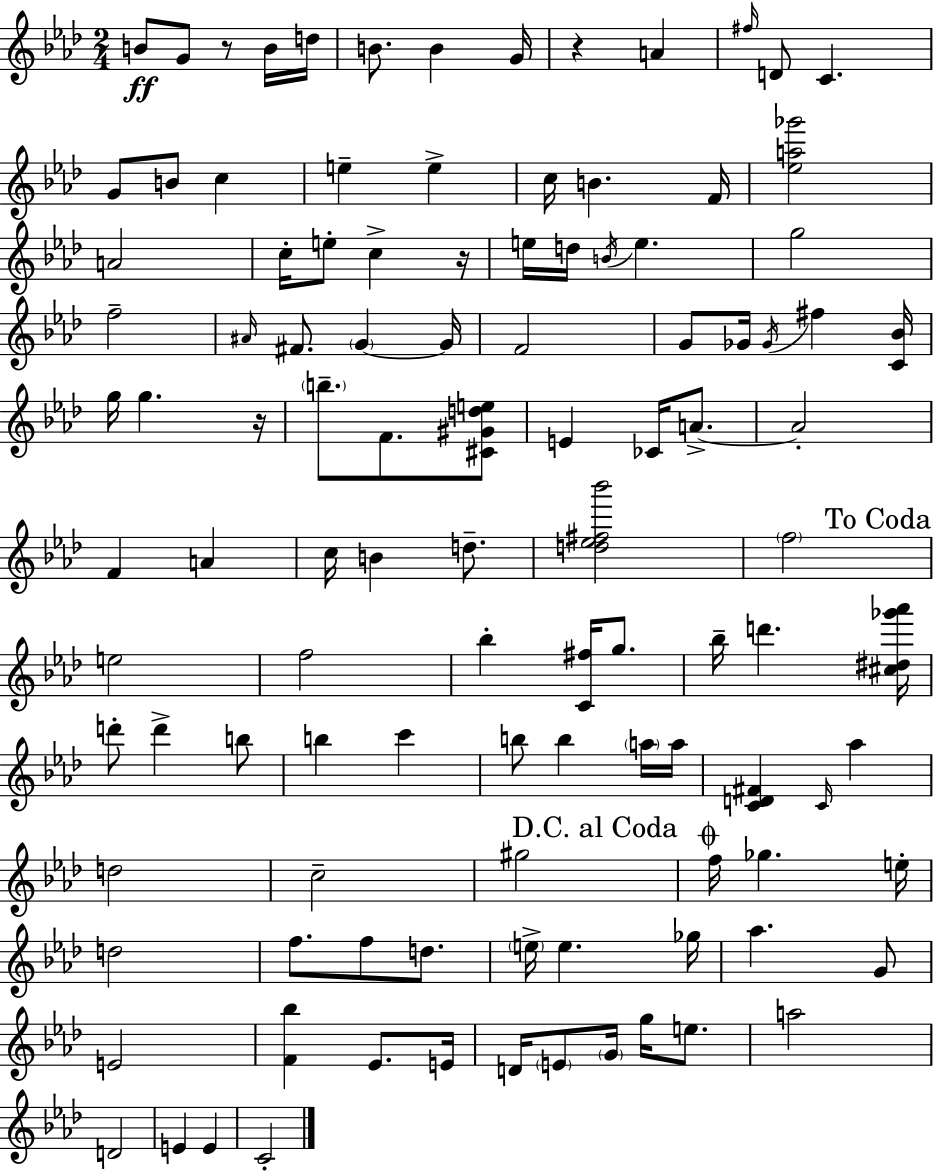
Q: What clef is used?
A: treble